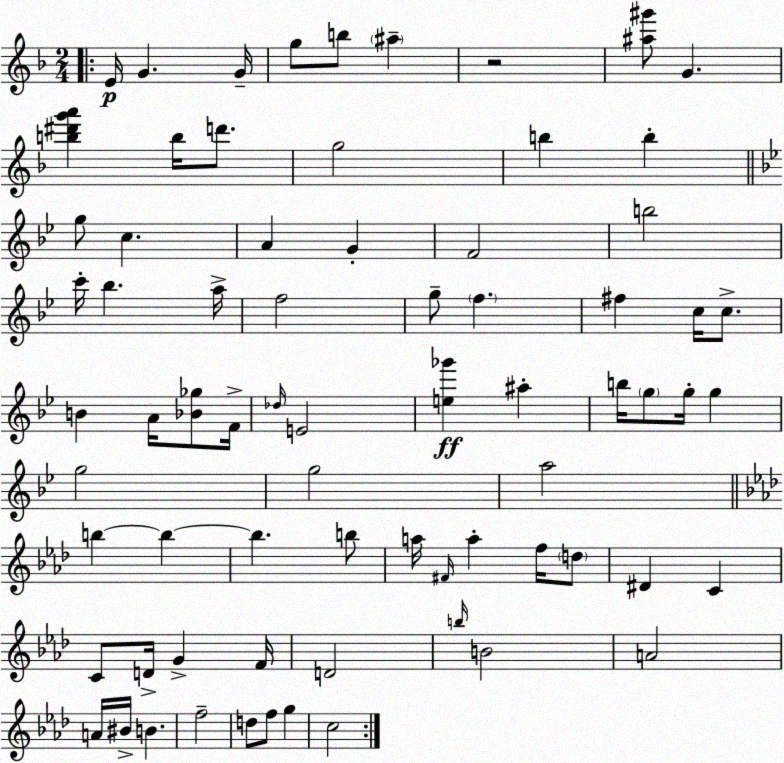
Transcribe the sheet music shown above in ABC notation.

X:1
T:
M:2/4
L:1/8
K:Dm
|: !p!E/2 G3 !tenuto!G/2 | g =b !tenuto!^a2 | z4 | [^a^g'] =G3 |
[=b^d'g'a']2 =b/2 =d'3/2 | g4 | =b2 .=b2 ||
K:Bb
g c3 | A2 .G2 | F4 | =b4 |
.c'/2 b3 !accent!a/2 | f4 | !tenuto!g f3 | ^f2 c/2 !accent!c3/2 |
=B2 A/2 [_B_g] !accent!F/2 | {_d/2} =E4 | !ff![=e_g']2 .^a2 | =b/2 g .g/2 g2 |
g4 | g4 | a4 ||
K:Ab
=b2- =b2- | =b3 =b | =a/2 {^F/2} .=a2 =f/2 =d | ^D2 C2 |
C !accent!=D/2 !accent!G2 F/2 | =D4 | {=b/2} =B4 | =A4 |
=A/2 !accent!^B/2 =B3 | !tenuto!f4 | =d f g2 | c4 :|